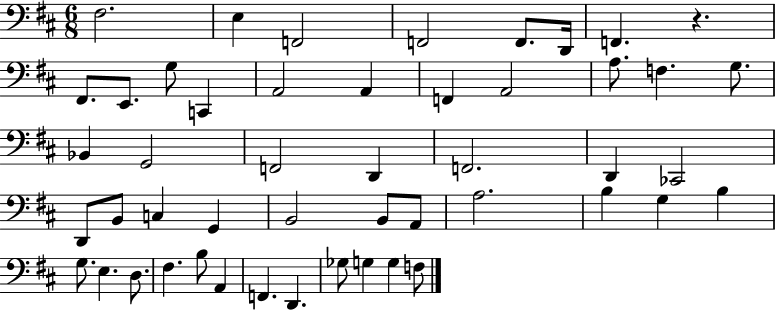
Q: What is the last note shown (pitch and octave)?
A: F3